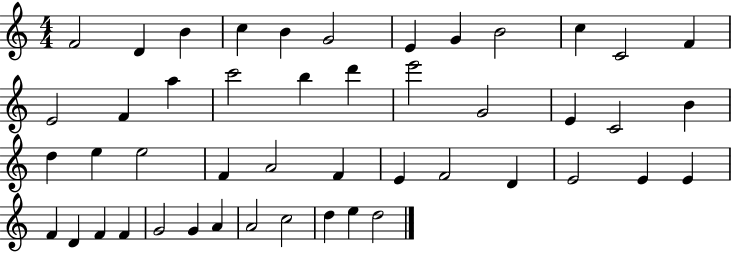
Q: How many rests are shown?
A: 0